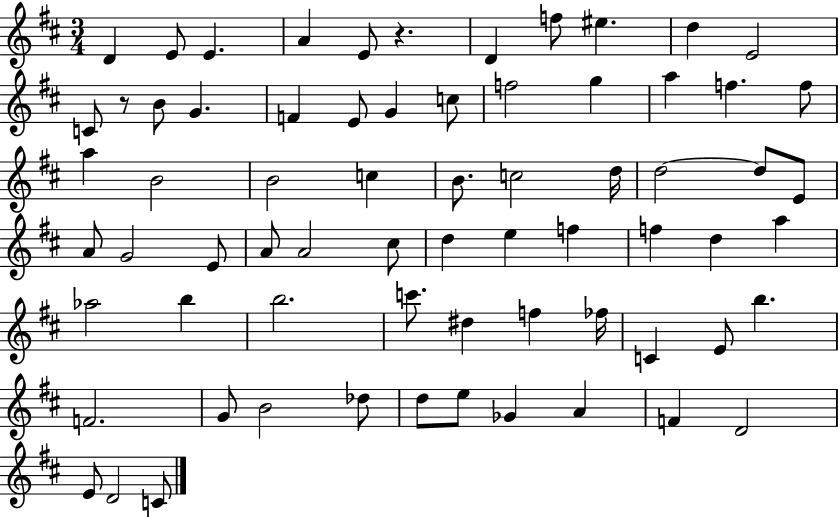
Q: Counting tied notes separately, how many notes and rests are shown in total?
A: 69